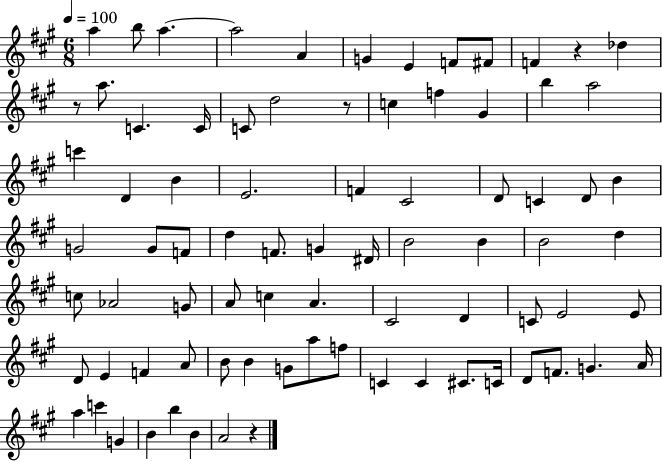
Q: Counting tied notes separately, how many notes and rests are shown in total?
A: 81